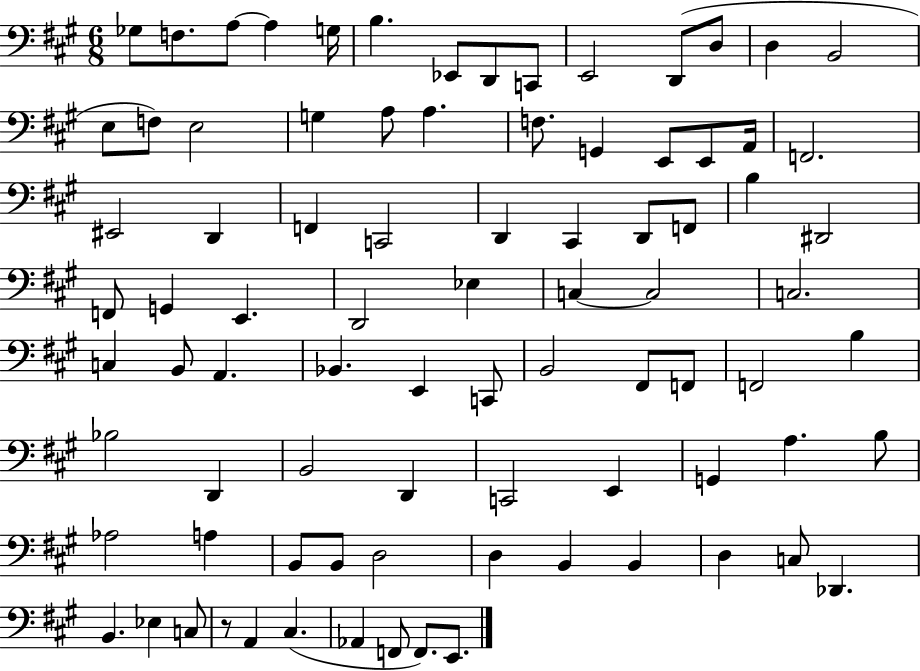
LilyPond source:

{
  \clef bass
  \numericTimeSignature
  \time 6/8
  \key a \major
  ges8 f8. a8~ a4 g16 | b4. ees,8 d,8 c,8 | e,2 d,8( d8 | d4 b,2 | \break e8 f8) e2 | g4 a8 a4. | f8. g,4 e,8 e,8 a,16 | f,2. | \break eis,2 d,4 | f,4 c,2 | d,4 cis,4 d,8 f,8 | b4 dis,2 | \break f,8 g,4 e,4. | d,2 ees4 | c4~ c2 | c2. | \break c4 b,8 a,4. | bes,4. e,4 c,8 | b,2 fis,8 f,8 | f,2 b4 | \break bes2 d,4 | b,2 d,4 | c,2 e,4 | g,4 a4. b8 | \break aes2 a4 | b,8 b,8 d2 | d4 b,4 b,4 | d4 c8 des,4. | \break b,4. ees4 c8 | r8 a,4 cis4.( | aes,4 f,8 f,8.) e,8. | \bar "|."
}